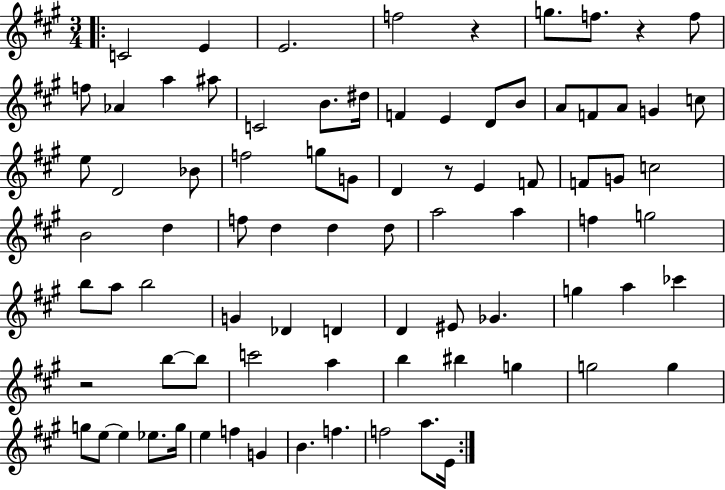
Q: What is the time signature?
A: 3/4